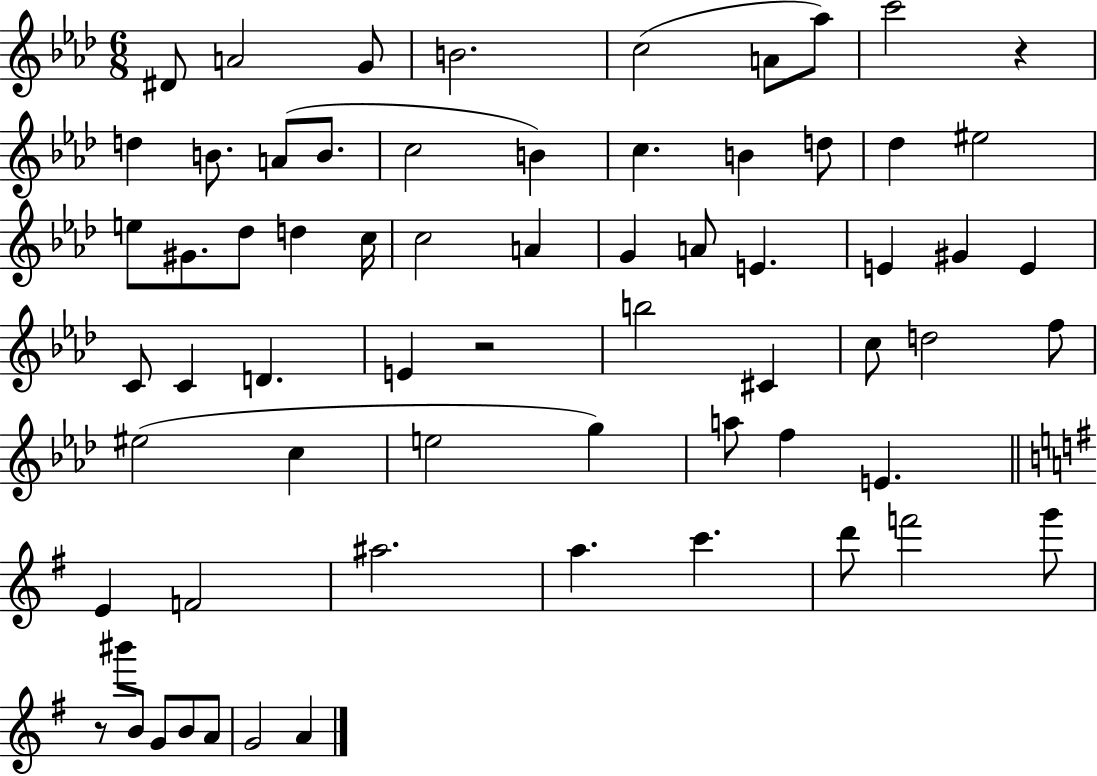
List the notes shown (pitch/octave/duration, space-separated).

D#4/e A4/h G4/e B4/h. C5/h A4/e Ab5/e C6/h R/q D5/q B4/e. A4/e B4/e. C5/h B4/q C5/q. B4/q D5/e Db5/q E#5/h E5/e G#4/e. Db5/e D5/q C5/s C5/h A4/q G4/q A4/e E4/q. E4/q G#4/q E4/q C4/e C4/q D4/q. E4/q R/h B5/h C#4/q C5/e D5/h F5/e E#5/h C5/q E5/h G5/q A5/e F5/q E4/q. E4/q F4/h A#5/h. A5/q. C6/q. D6/e F6/h G6/e R/e B#6/e B4/e G4/e B4/e A4/e G4/h A4/q